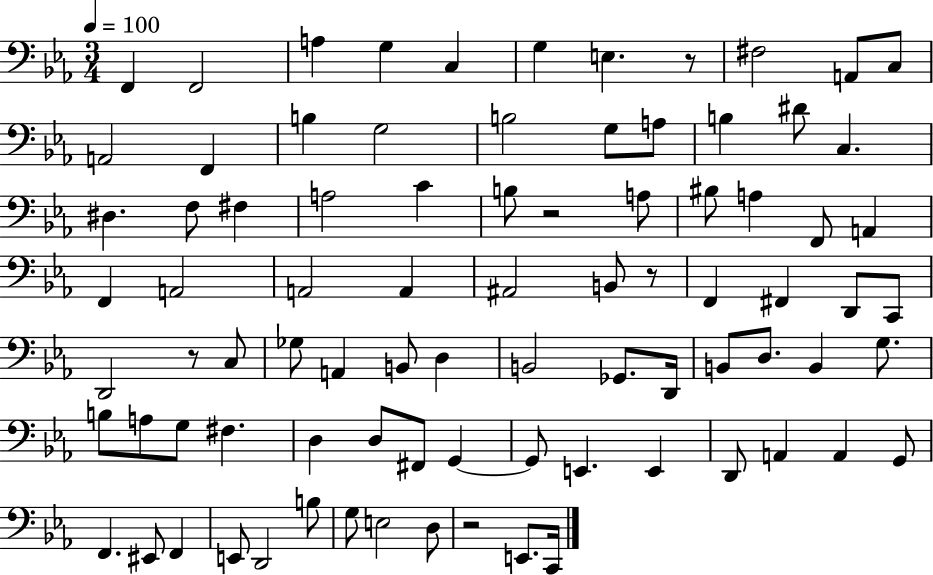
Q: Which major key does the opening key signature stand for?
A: Eb major